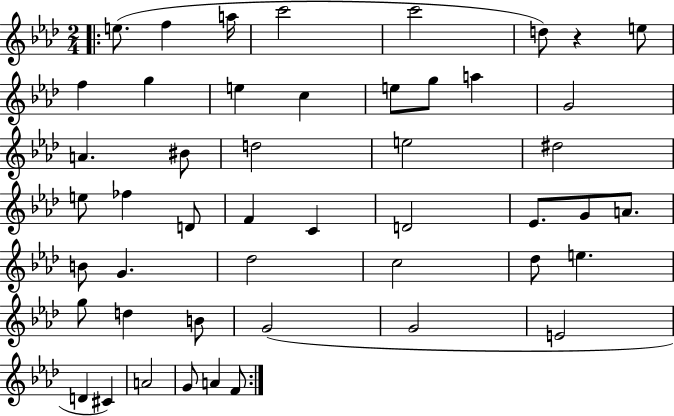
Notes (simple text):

E5/e. F5/q A5/s C6/h C6/h D5/e R/q E5/e F5/q G5/q E5/q C5/q E5/e G5/e A5/q G4/h A4/q. B#4/e D5/h E5/h D#5/h E5/e Fb5/q D4/e F4/q C4/q D4/h Eb4/e. G4/e A4/e. B4/e G4/q. Db5/h C5/h Db5/e E5/q. G5/e D5/q B4/e G4/h G4/h E4/h D4/q C#4/q A4/h G4/e A4/q F4/e